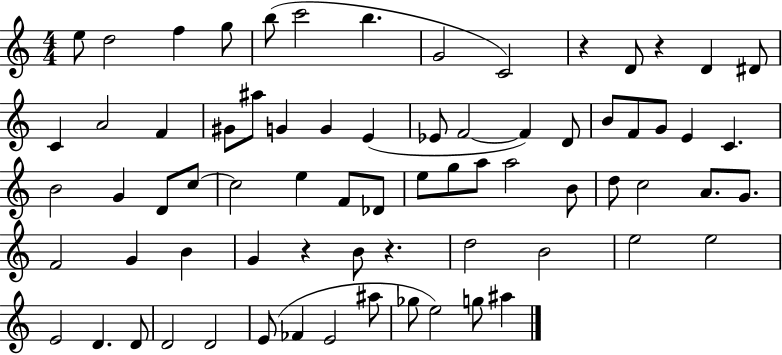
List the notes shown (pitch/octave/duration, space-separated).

E5/e D5/h F5/q G5/e B5/e C6/h B5/q. G4/h C4/h R/q D4/e R/q D4/q D#4/e C4/q A4/h F4/q G#4/e A#5/e G4/q G4/q E4/q Eb4/e F4/h F4/q D4/e B4/e F4/e G4/e E4/q C4/q. B4/h G4/q D4/e C5/e C5/h E5/q F4/e Db4/e E5/e G5/e A5/e A5/h B4/e D5/e C5/h A4/e. G4/e. F4/h G4/q B4/q G4/q R/q B4/e R/q. D5/h B4/h E5/h E5/h E4/h D4/q. D4/e D4/h D4/h E4/e Fb4/q E4/h A#5/e Gb5/e E5/h G5/e A#5/q